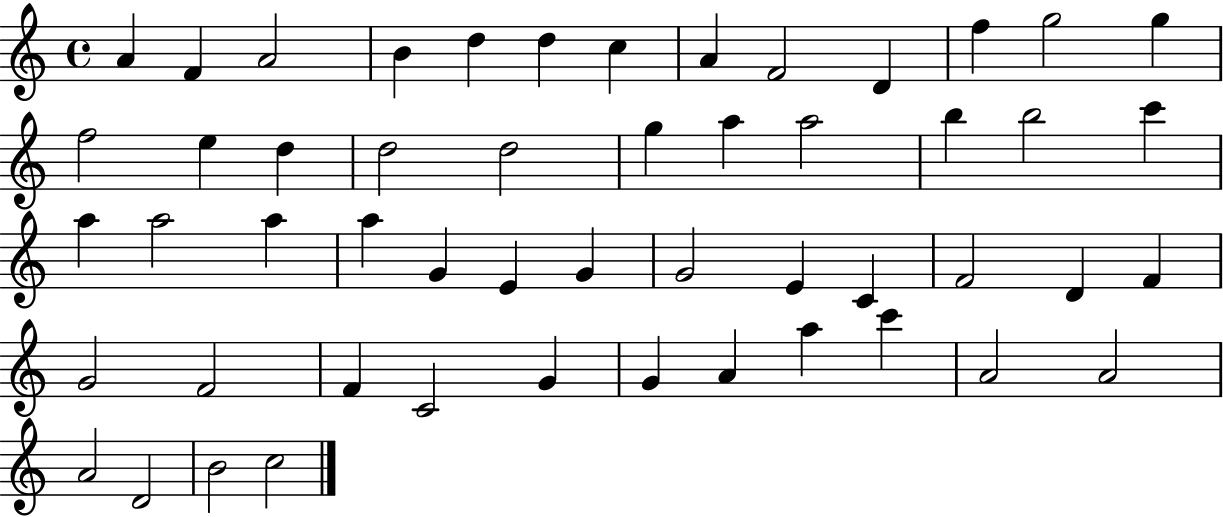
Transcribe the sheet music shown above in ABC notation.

X:1
T:
M:C
L:1/8
K:C
A2 F2 A4 | B2 d2 d2 c2 | A2 F4 D2 | f2 g4 g2 |
f4 e2 d2 | d4 d4 | g2 a2 a4 | b2 b4 c'2 |
a2 a4 a2 | a2 G2 E2 G2 | G4 E2 C2 | F4 D2 F2 |
G4 F4 | F2 C4 G2 | G2 A2 a2 c'2 | A4 A4 |
A4 D4 | B4 c4 |]